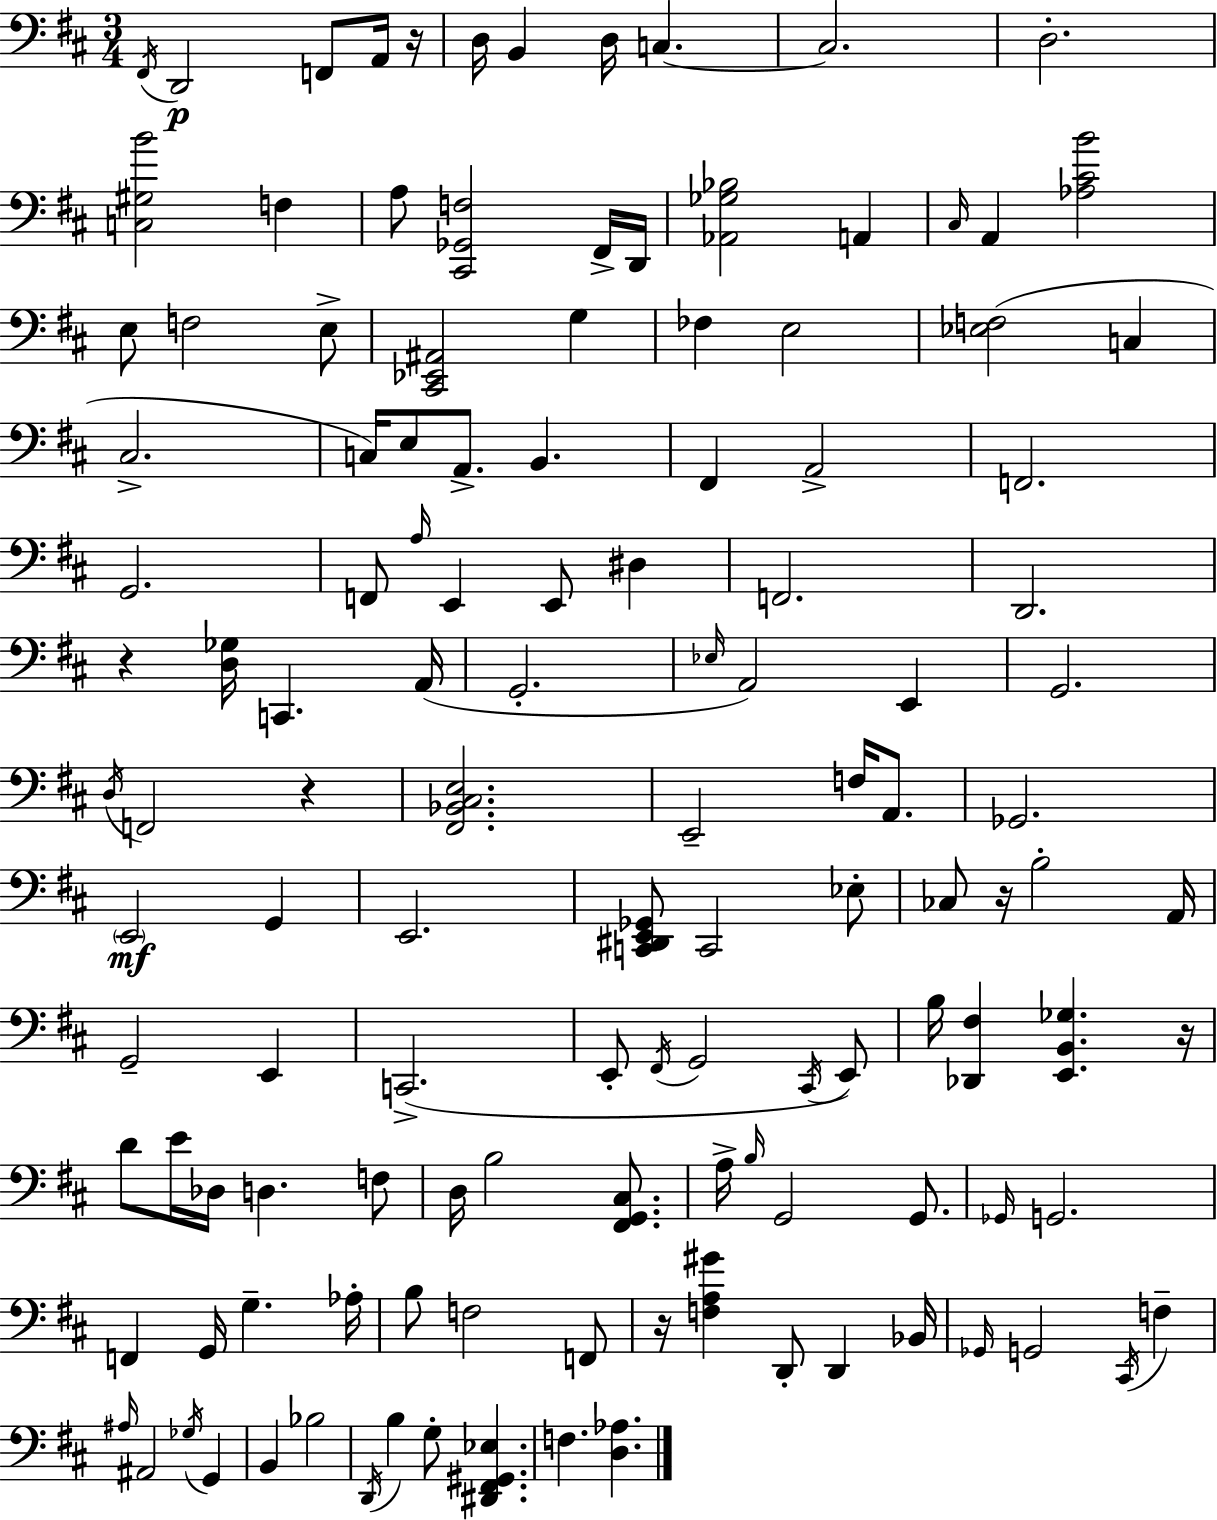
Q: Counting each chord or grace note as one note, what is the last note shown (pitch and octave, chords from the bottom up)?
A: [D3,Ab3]